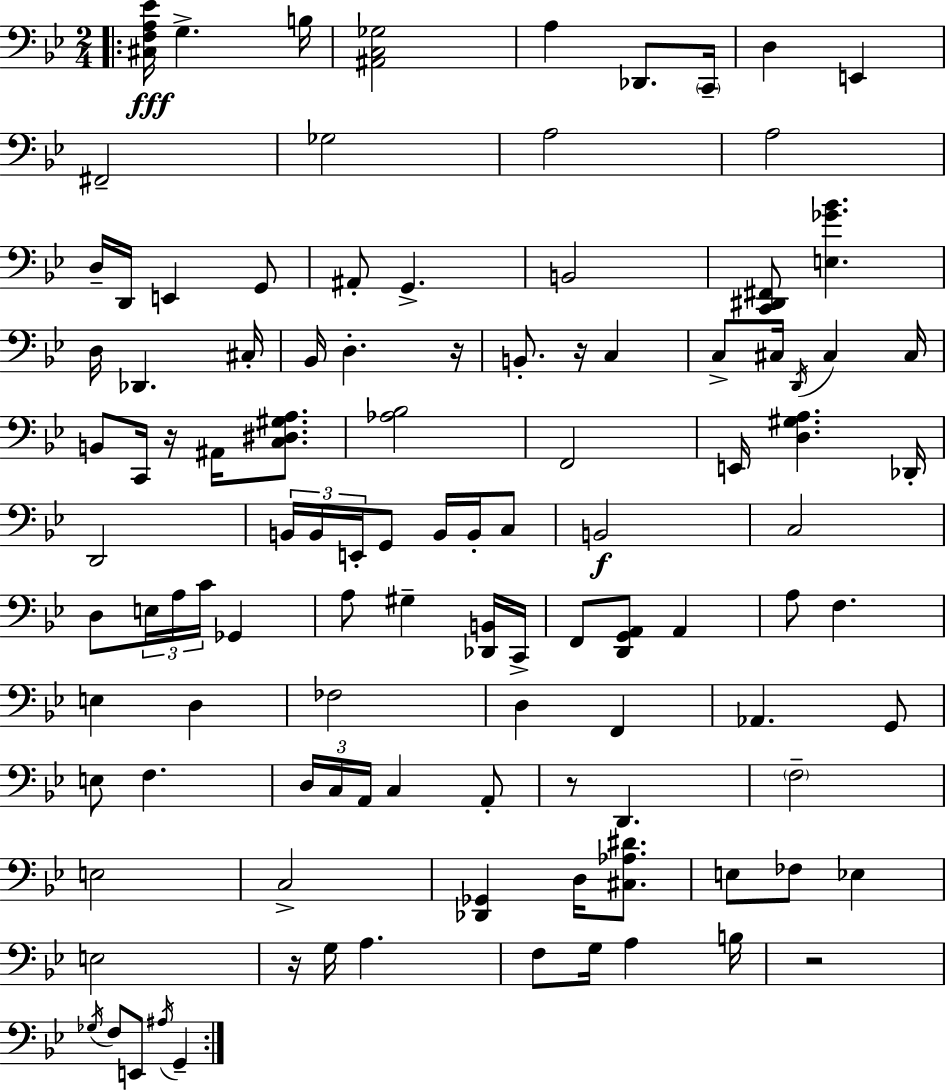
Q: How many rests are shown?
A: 6